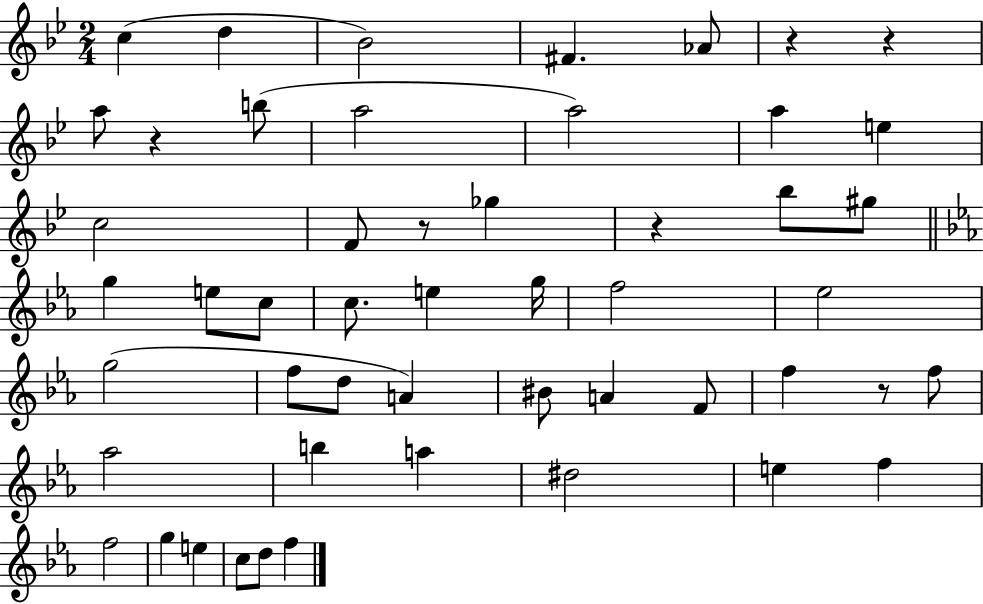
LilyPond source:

{
  \clef treble
  \numericTimeSignature
  \time 2/4
  \key bes \major
  c''4( d''4 | bes'2) | fis'4. aes'8 | r4 r4 | \break a''8 r4 b''8( | a''2 | a''2) | a''4 e''4 | \break c''2 | f'8 r8 ges''4 | r4 bes''8 gis''8 | \bar "||" \break \key ees \major g''4 e''8 c''8 | c''8. e''4 g''16 | f''2 | ees''2 | \break g''2( | f''8 d''8 a'4) | bis'8 a'4 f'8 | f''4 r8 f''8 | \break aes''2 | b''4 a''4 | dis''2 | e''4 f''4 | \break f''2 | g''4 e''4 | c''8 d''8 f''4 | \bar "|."
}